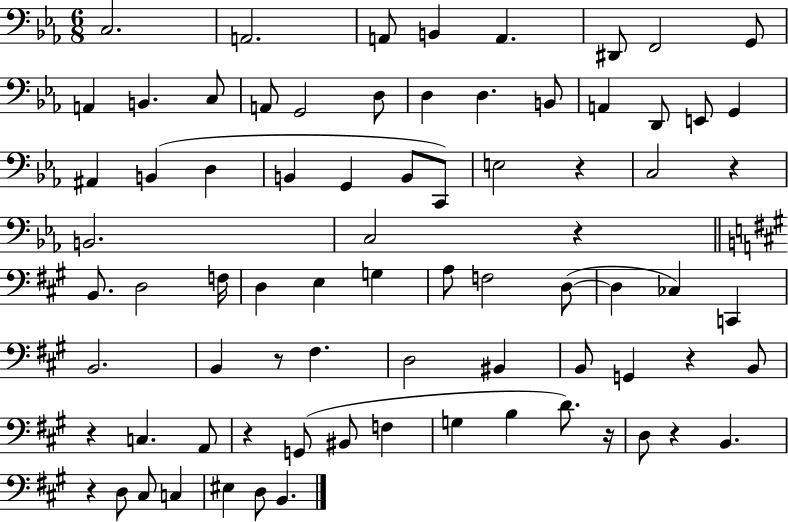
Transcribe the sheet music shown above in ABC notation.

X:1
T:
M:6/8
L:1/8
K:Eb clef=bass
C,6 | =A,,6 | =A,, =B,,2 =A,,3 | ^D,, F,,4 G,, |
=A,,2 =B,,3 C, | =A,, G,,4 D, | D,2 D,3 =B,, | =A,,2 D,, =E,, G,,2 |
^A,,2 (=B,,2 D,2 | =B,,2 G,,2 =B,, C,,) | =E,4 z2 | C,4 z2 |
=B,,6 | C,4 z2 ||
K:A clef=bass
B,,3/2 D,4 =F,/2 | D,2 E,2 =G,2 | A, =F,4 (D,- | D,2 _C,2) =C,,2 |
B,,6 | B,,2 z F,3 | D,4 ^B,,2 | B,, =G,,2 z2 B,, |
z2 =C,3 A,, | z2 (=G,, ^B,, =F,2 | =G,2 B,2 D3/2) z/2 | D, z2 B,,3 |
z2 D, C, =C,2 | ^E,2 D, B,,3 |]